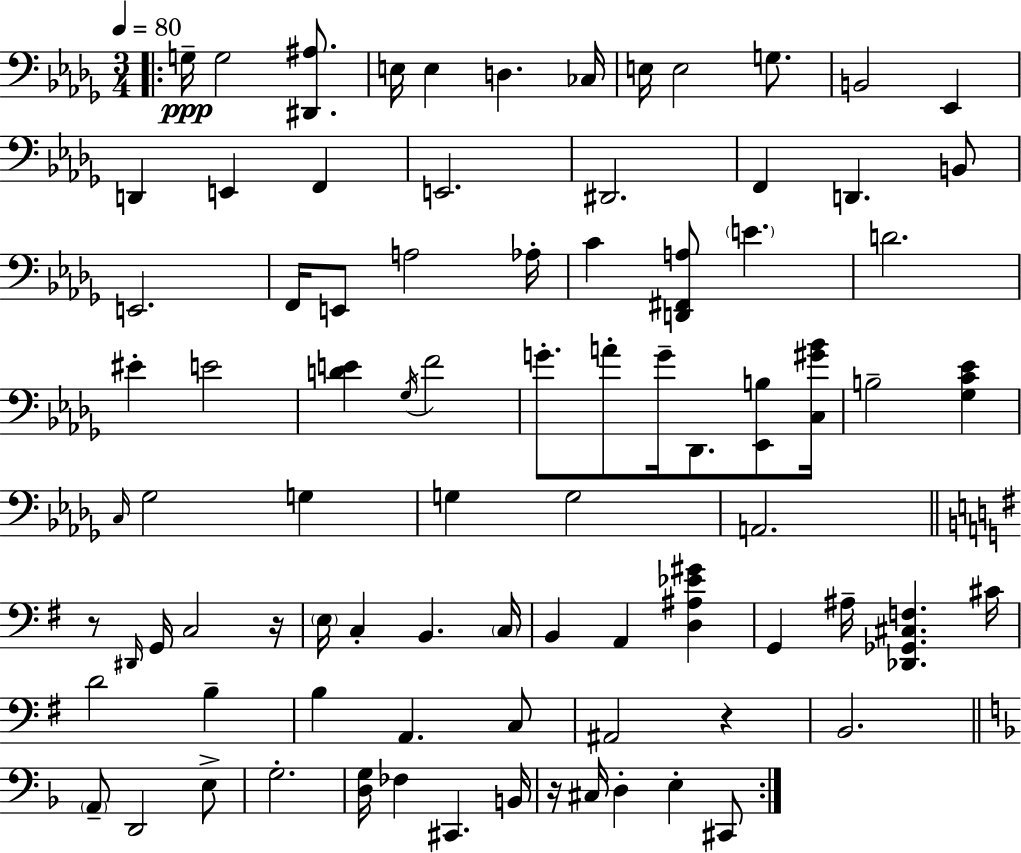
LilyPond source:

{
  \clef bass
  \numericTimeSignature
  \time 3/4
  \key bes \minor
  \tempo 4 = 80
  \repeat volta 2 { \bar ".|:" g16--\ppp g2 <dis, ais>8. | e16 e4 d4. ces16 | e16 e2 g8. | b,2 ees,4 | \break d,4 e,4 f,4 | e,2. | dis,2. | f,4 d,4. b,8 | \break e,2. | f,16 e,8 a2 aes16-. | c'4 <d, fis, a>8 \parenthesize e'4. | d'2. | \break eis'4-. e'2 | <d' e'>4 \acciaccatura { ges16 } f'2 | g'8.-. a'8-. g'16-- des,8. <ees, b>8 <c gis' bes'>16 | b2-- <ges c' ees'>4 | \break \grace { c16 } ges2 g4 | g4 g2 | a,2. | \bar "||" \break \key g \major r8 \grace { dis,16 } g,16 c2 r16 | \parenthesize e16 c4-. b,4. \parenthesize c16 | b,4 a,4 <d ais ees' gis'>4 | g,4 ais16-- <des, ges, cis f>4. cis'16 | \break d'2 b4-- | b4 a,4. c8 | ais,2 r4 | b,2. | \break \bar "||" \break \key f \major \parenthesize a,8-- d,2 e8-> | g2.-. | <d g>16 fes4 cis,4. b,16 | r16 cis16 d4-. e4-. cis,8 | \break }
}